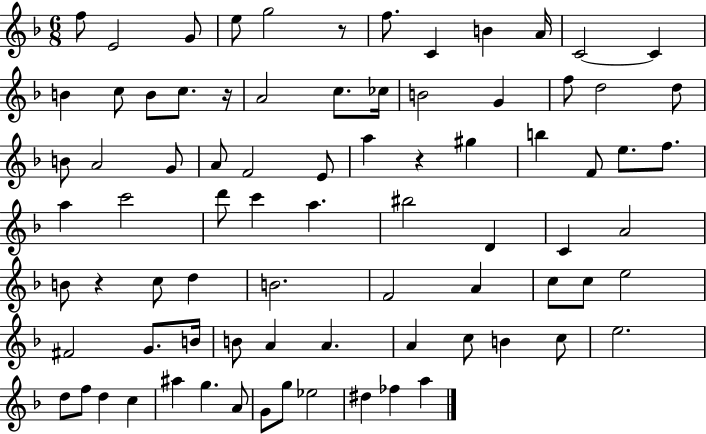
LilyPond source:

{
  \clef treble
  \numericTimeSignature
  \time 6/8
  \key f \major
  f''8 e'2 g'8 | e''8 g''2 r8 | f''8. c'4 b'4 a'16 | c'2~ c'4 | \break b'4 c''8 b'8 c''8. r16 | a'2 c''8. ces''16 | b'2 g'4 | f''8 d''2 d''8 | \break b'8 a'2 g'8 | a'8 f'2 e'8 | a''4 r4 gis''4 | b''4 f'8 e''8. f''8. | \break a''4 c'''2 | d'''8 c'''4 a''4. | bis''2 d'4 | c'4 a'2 | \break b'8 r4 c''8 d''4 | b'2. | f'2 a'4 | c''8 c''8 e''2 | \break fis'2 g'8. b'16 | b'8 a'4 a'4. | a'4 c''8 b'4 c''8 | e''2. | \break d''8 f''8 d''4 c''4 | ais''4 g''4. a'8 | g'8 g''8 ees''2 | dis''4 fes''4 a''4 | \break \bar "|."
}